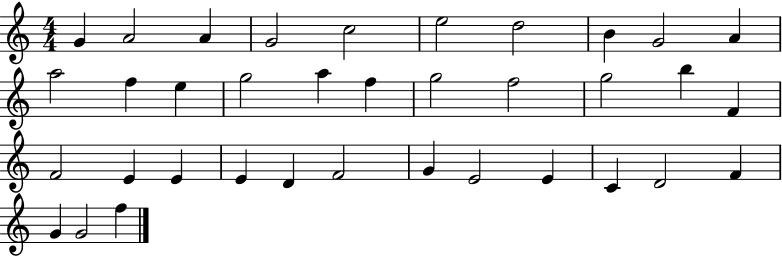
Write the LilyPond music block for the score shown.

{
  \clef treble
  \numericTimeSignature
  \time 4/4
  \key c \major
  g'4 a'2 a'4 | g'2 c''2 | e''2 d''2 | b'4 g'2 a'4 | \break a''2 f''4 e''4 | g''2 a''4 f''4 | g''2 f''2 | g''2 b''4 f'4 | \break f'2 e'4 e'4 | e'4 d'4 f'2 | g'4 e'2 e'4 | c'4 d'2 f'4 | \break g'4 g'2 f''4 | \bar "|."
}